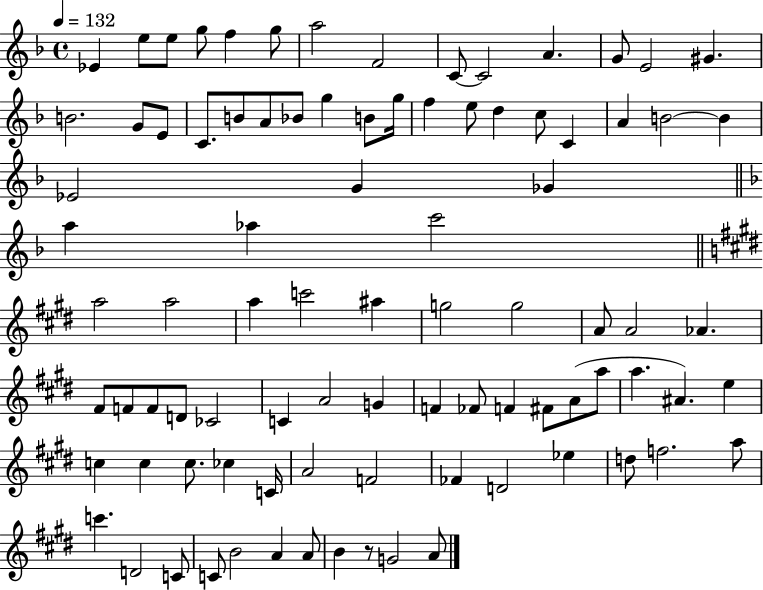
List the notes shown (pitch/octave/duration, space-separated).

Eb4/q E5/e E5/e G5/e F5/q G5/e A5/h F4/h C4/e C4/h A4/q. G4/e E4/h G#4/q. B4/h. G4/e E4/e C4/e. B4/e A4/e Bb4/e G5/q B4/e G5/s F5/q E5/e D5/q C5/e C4/q A4/q B4/h B4/q Eb4/h G4/q Gb4/q A5/q Ab5/q C6/h A5/h A5/h A5/q C6/h A#5/q G5/h G5/h A4/e A4/h Ab4/q. F#4/e F4/e F4/e D4/e Cb4/h C4/q A4/h G4/q F4/q Fb4/e F4/q F#4/e A4/e A5/e A5/q. A#4/q. E5/q C5/q C5/q C5/e. Cb5/q C4/s A4/h F4/h Fb4/q D4/h Eb5/q D5/e F5/h. A5/e C6/q. D4/h C4/e C4/e B4/h A4/q A4/e B4/q R/e G4/h A4/e